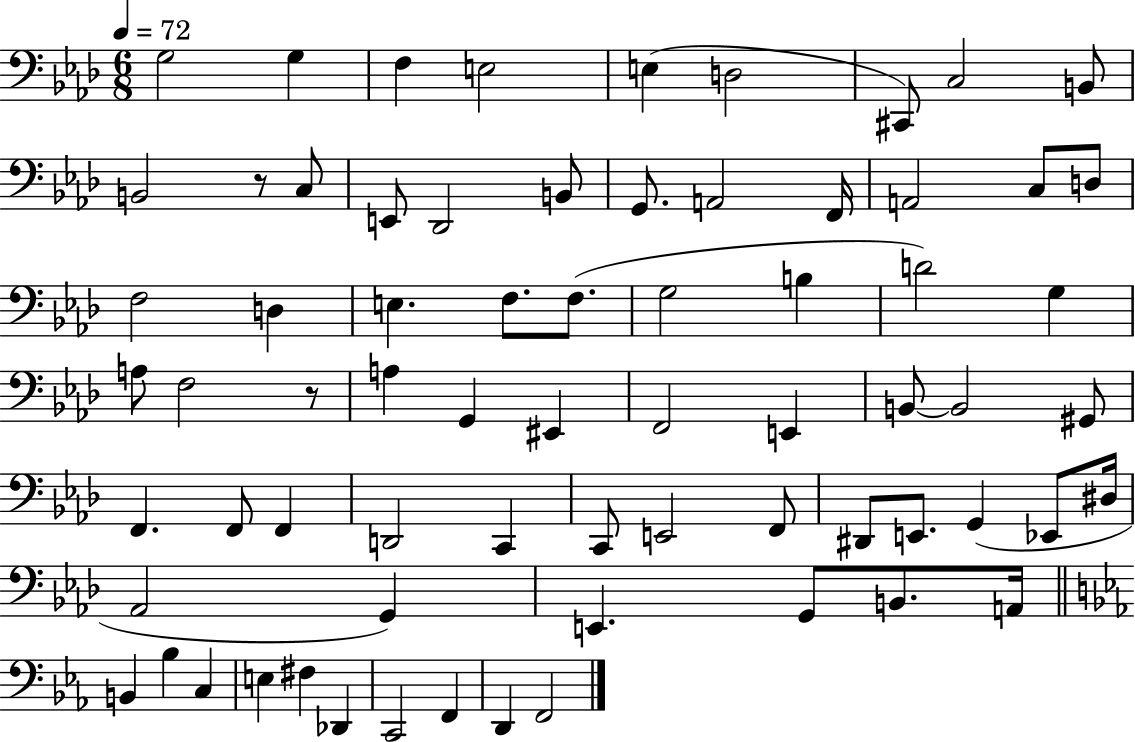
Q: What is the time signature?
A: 6/8